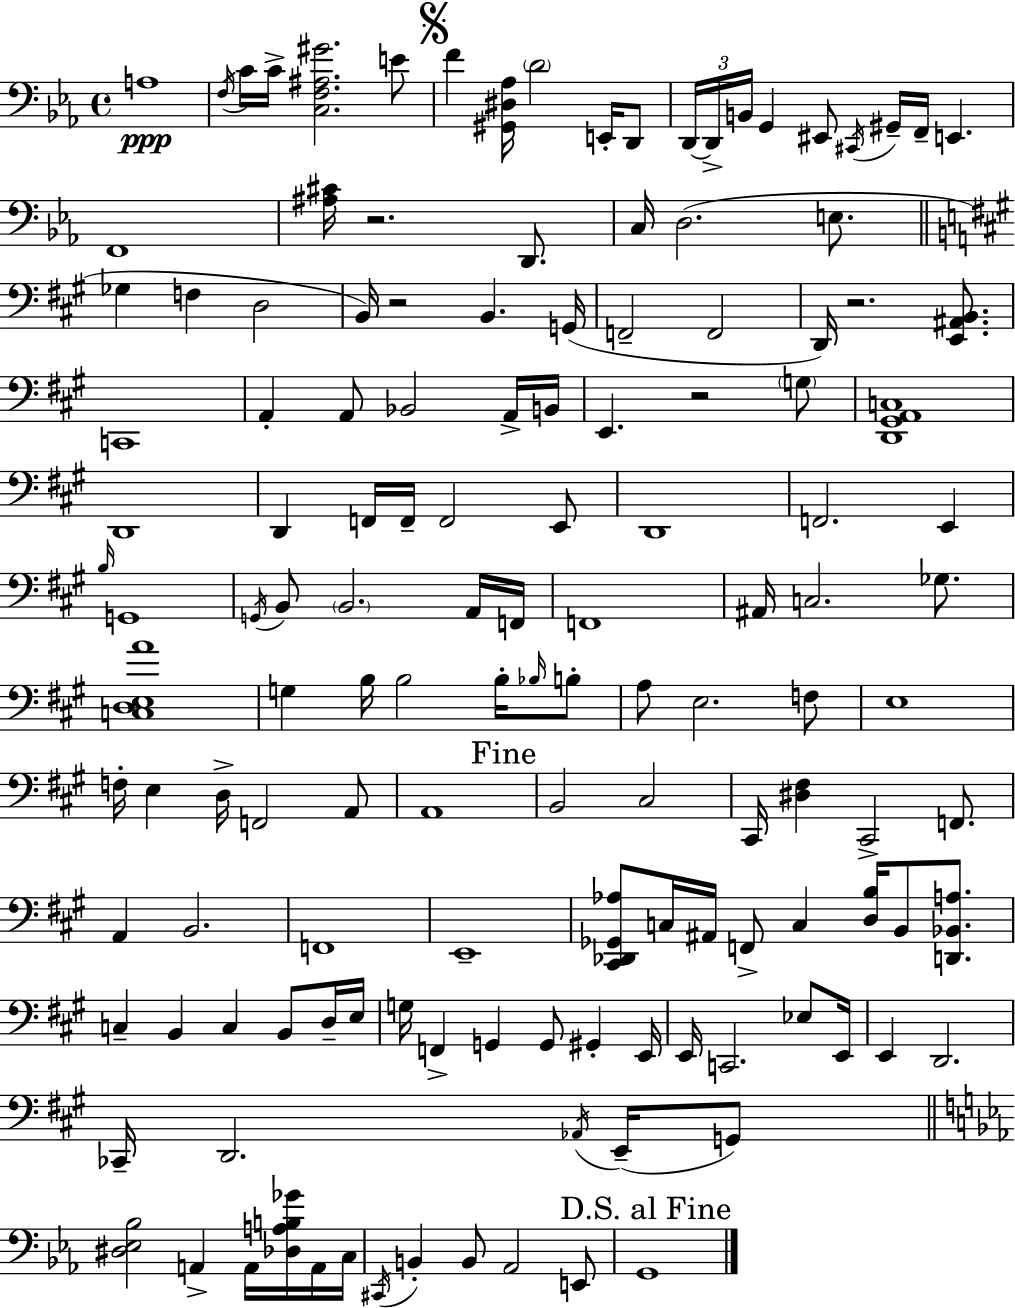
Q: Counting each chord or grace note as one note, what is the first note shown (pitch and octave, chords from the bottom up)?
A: A3